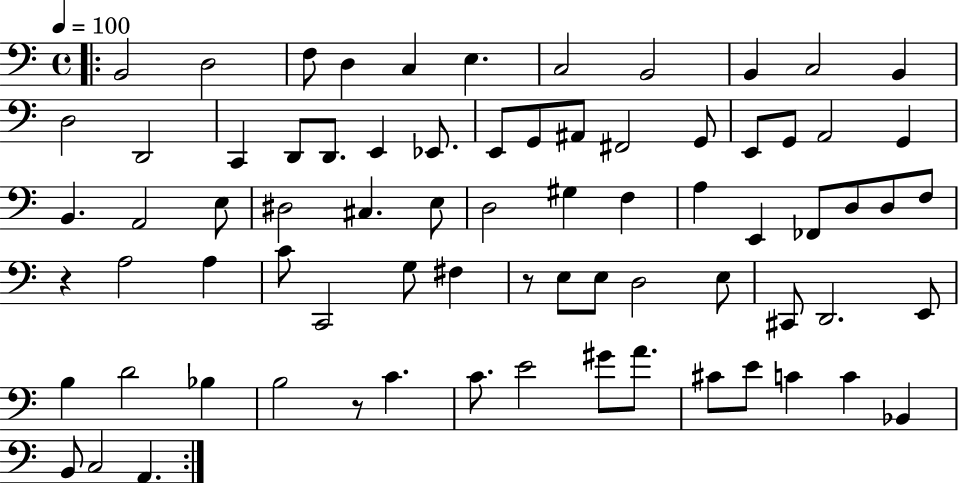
{
  \clef bass
  \time 4/4
  \defaultTimeSignature
  \key c \major
  \tempo 4 = 100
  \repeat volta 2 { \bar ".|:" b,2 d2 | f8 d4 c4 e4. | c2 b,2 | b,4 c2 b,4 | \break d2 d,2 | c,4 d,8 d,8. e,4 ees,8. | e,8 g,8 ais,8 fis,2 g,8 | e,8 g,8 a,2 g,4 | \break b,4. a,2 e8 | dis2 cis4. e8 | d2 gis4 f4 | a4 e,4 fes,8 d8 d8 f8 | \break r4 a2 a4 | c'8 c,2 g8 fis4 | r8 e8 e8 d2 e8 | cis,8 d,2. e,8 | \break b4 d'2 bes4 | b2 r8 c'4. | c'8. e'2 gis'8 a'8. | cis'8 e'8 c'4 c'4 bes,4 | \break b,8 c2 a,4. | }
}